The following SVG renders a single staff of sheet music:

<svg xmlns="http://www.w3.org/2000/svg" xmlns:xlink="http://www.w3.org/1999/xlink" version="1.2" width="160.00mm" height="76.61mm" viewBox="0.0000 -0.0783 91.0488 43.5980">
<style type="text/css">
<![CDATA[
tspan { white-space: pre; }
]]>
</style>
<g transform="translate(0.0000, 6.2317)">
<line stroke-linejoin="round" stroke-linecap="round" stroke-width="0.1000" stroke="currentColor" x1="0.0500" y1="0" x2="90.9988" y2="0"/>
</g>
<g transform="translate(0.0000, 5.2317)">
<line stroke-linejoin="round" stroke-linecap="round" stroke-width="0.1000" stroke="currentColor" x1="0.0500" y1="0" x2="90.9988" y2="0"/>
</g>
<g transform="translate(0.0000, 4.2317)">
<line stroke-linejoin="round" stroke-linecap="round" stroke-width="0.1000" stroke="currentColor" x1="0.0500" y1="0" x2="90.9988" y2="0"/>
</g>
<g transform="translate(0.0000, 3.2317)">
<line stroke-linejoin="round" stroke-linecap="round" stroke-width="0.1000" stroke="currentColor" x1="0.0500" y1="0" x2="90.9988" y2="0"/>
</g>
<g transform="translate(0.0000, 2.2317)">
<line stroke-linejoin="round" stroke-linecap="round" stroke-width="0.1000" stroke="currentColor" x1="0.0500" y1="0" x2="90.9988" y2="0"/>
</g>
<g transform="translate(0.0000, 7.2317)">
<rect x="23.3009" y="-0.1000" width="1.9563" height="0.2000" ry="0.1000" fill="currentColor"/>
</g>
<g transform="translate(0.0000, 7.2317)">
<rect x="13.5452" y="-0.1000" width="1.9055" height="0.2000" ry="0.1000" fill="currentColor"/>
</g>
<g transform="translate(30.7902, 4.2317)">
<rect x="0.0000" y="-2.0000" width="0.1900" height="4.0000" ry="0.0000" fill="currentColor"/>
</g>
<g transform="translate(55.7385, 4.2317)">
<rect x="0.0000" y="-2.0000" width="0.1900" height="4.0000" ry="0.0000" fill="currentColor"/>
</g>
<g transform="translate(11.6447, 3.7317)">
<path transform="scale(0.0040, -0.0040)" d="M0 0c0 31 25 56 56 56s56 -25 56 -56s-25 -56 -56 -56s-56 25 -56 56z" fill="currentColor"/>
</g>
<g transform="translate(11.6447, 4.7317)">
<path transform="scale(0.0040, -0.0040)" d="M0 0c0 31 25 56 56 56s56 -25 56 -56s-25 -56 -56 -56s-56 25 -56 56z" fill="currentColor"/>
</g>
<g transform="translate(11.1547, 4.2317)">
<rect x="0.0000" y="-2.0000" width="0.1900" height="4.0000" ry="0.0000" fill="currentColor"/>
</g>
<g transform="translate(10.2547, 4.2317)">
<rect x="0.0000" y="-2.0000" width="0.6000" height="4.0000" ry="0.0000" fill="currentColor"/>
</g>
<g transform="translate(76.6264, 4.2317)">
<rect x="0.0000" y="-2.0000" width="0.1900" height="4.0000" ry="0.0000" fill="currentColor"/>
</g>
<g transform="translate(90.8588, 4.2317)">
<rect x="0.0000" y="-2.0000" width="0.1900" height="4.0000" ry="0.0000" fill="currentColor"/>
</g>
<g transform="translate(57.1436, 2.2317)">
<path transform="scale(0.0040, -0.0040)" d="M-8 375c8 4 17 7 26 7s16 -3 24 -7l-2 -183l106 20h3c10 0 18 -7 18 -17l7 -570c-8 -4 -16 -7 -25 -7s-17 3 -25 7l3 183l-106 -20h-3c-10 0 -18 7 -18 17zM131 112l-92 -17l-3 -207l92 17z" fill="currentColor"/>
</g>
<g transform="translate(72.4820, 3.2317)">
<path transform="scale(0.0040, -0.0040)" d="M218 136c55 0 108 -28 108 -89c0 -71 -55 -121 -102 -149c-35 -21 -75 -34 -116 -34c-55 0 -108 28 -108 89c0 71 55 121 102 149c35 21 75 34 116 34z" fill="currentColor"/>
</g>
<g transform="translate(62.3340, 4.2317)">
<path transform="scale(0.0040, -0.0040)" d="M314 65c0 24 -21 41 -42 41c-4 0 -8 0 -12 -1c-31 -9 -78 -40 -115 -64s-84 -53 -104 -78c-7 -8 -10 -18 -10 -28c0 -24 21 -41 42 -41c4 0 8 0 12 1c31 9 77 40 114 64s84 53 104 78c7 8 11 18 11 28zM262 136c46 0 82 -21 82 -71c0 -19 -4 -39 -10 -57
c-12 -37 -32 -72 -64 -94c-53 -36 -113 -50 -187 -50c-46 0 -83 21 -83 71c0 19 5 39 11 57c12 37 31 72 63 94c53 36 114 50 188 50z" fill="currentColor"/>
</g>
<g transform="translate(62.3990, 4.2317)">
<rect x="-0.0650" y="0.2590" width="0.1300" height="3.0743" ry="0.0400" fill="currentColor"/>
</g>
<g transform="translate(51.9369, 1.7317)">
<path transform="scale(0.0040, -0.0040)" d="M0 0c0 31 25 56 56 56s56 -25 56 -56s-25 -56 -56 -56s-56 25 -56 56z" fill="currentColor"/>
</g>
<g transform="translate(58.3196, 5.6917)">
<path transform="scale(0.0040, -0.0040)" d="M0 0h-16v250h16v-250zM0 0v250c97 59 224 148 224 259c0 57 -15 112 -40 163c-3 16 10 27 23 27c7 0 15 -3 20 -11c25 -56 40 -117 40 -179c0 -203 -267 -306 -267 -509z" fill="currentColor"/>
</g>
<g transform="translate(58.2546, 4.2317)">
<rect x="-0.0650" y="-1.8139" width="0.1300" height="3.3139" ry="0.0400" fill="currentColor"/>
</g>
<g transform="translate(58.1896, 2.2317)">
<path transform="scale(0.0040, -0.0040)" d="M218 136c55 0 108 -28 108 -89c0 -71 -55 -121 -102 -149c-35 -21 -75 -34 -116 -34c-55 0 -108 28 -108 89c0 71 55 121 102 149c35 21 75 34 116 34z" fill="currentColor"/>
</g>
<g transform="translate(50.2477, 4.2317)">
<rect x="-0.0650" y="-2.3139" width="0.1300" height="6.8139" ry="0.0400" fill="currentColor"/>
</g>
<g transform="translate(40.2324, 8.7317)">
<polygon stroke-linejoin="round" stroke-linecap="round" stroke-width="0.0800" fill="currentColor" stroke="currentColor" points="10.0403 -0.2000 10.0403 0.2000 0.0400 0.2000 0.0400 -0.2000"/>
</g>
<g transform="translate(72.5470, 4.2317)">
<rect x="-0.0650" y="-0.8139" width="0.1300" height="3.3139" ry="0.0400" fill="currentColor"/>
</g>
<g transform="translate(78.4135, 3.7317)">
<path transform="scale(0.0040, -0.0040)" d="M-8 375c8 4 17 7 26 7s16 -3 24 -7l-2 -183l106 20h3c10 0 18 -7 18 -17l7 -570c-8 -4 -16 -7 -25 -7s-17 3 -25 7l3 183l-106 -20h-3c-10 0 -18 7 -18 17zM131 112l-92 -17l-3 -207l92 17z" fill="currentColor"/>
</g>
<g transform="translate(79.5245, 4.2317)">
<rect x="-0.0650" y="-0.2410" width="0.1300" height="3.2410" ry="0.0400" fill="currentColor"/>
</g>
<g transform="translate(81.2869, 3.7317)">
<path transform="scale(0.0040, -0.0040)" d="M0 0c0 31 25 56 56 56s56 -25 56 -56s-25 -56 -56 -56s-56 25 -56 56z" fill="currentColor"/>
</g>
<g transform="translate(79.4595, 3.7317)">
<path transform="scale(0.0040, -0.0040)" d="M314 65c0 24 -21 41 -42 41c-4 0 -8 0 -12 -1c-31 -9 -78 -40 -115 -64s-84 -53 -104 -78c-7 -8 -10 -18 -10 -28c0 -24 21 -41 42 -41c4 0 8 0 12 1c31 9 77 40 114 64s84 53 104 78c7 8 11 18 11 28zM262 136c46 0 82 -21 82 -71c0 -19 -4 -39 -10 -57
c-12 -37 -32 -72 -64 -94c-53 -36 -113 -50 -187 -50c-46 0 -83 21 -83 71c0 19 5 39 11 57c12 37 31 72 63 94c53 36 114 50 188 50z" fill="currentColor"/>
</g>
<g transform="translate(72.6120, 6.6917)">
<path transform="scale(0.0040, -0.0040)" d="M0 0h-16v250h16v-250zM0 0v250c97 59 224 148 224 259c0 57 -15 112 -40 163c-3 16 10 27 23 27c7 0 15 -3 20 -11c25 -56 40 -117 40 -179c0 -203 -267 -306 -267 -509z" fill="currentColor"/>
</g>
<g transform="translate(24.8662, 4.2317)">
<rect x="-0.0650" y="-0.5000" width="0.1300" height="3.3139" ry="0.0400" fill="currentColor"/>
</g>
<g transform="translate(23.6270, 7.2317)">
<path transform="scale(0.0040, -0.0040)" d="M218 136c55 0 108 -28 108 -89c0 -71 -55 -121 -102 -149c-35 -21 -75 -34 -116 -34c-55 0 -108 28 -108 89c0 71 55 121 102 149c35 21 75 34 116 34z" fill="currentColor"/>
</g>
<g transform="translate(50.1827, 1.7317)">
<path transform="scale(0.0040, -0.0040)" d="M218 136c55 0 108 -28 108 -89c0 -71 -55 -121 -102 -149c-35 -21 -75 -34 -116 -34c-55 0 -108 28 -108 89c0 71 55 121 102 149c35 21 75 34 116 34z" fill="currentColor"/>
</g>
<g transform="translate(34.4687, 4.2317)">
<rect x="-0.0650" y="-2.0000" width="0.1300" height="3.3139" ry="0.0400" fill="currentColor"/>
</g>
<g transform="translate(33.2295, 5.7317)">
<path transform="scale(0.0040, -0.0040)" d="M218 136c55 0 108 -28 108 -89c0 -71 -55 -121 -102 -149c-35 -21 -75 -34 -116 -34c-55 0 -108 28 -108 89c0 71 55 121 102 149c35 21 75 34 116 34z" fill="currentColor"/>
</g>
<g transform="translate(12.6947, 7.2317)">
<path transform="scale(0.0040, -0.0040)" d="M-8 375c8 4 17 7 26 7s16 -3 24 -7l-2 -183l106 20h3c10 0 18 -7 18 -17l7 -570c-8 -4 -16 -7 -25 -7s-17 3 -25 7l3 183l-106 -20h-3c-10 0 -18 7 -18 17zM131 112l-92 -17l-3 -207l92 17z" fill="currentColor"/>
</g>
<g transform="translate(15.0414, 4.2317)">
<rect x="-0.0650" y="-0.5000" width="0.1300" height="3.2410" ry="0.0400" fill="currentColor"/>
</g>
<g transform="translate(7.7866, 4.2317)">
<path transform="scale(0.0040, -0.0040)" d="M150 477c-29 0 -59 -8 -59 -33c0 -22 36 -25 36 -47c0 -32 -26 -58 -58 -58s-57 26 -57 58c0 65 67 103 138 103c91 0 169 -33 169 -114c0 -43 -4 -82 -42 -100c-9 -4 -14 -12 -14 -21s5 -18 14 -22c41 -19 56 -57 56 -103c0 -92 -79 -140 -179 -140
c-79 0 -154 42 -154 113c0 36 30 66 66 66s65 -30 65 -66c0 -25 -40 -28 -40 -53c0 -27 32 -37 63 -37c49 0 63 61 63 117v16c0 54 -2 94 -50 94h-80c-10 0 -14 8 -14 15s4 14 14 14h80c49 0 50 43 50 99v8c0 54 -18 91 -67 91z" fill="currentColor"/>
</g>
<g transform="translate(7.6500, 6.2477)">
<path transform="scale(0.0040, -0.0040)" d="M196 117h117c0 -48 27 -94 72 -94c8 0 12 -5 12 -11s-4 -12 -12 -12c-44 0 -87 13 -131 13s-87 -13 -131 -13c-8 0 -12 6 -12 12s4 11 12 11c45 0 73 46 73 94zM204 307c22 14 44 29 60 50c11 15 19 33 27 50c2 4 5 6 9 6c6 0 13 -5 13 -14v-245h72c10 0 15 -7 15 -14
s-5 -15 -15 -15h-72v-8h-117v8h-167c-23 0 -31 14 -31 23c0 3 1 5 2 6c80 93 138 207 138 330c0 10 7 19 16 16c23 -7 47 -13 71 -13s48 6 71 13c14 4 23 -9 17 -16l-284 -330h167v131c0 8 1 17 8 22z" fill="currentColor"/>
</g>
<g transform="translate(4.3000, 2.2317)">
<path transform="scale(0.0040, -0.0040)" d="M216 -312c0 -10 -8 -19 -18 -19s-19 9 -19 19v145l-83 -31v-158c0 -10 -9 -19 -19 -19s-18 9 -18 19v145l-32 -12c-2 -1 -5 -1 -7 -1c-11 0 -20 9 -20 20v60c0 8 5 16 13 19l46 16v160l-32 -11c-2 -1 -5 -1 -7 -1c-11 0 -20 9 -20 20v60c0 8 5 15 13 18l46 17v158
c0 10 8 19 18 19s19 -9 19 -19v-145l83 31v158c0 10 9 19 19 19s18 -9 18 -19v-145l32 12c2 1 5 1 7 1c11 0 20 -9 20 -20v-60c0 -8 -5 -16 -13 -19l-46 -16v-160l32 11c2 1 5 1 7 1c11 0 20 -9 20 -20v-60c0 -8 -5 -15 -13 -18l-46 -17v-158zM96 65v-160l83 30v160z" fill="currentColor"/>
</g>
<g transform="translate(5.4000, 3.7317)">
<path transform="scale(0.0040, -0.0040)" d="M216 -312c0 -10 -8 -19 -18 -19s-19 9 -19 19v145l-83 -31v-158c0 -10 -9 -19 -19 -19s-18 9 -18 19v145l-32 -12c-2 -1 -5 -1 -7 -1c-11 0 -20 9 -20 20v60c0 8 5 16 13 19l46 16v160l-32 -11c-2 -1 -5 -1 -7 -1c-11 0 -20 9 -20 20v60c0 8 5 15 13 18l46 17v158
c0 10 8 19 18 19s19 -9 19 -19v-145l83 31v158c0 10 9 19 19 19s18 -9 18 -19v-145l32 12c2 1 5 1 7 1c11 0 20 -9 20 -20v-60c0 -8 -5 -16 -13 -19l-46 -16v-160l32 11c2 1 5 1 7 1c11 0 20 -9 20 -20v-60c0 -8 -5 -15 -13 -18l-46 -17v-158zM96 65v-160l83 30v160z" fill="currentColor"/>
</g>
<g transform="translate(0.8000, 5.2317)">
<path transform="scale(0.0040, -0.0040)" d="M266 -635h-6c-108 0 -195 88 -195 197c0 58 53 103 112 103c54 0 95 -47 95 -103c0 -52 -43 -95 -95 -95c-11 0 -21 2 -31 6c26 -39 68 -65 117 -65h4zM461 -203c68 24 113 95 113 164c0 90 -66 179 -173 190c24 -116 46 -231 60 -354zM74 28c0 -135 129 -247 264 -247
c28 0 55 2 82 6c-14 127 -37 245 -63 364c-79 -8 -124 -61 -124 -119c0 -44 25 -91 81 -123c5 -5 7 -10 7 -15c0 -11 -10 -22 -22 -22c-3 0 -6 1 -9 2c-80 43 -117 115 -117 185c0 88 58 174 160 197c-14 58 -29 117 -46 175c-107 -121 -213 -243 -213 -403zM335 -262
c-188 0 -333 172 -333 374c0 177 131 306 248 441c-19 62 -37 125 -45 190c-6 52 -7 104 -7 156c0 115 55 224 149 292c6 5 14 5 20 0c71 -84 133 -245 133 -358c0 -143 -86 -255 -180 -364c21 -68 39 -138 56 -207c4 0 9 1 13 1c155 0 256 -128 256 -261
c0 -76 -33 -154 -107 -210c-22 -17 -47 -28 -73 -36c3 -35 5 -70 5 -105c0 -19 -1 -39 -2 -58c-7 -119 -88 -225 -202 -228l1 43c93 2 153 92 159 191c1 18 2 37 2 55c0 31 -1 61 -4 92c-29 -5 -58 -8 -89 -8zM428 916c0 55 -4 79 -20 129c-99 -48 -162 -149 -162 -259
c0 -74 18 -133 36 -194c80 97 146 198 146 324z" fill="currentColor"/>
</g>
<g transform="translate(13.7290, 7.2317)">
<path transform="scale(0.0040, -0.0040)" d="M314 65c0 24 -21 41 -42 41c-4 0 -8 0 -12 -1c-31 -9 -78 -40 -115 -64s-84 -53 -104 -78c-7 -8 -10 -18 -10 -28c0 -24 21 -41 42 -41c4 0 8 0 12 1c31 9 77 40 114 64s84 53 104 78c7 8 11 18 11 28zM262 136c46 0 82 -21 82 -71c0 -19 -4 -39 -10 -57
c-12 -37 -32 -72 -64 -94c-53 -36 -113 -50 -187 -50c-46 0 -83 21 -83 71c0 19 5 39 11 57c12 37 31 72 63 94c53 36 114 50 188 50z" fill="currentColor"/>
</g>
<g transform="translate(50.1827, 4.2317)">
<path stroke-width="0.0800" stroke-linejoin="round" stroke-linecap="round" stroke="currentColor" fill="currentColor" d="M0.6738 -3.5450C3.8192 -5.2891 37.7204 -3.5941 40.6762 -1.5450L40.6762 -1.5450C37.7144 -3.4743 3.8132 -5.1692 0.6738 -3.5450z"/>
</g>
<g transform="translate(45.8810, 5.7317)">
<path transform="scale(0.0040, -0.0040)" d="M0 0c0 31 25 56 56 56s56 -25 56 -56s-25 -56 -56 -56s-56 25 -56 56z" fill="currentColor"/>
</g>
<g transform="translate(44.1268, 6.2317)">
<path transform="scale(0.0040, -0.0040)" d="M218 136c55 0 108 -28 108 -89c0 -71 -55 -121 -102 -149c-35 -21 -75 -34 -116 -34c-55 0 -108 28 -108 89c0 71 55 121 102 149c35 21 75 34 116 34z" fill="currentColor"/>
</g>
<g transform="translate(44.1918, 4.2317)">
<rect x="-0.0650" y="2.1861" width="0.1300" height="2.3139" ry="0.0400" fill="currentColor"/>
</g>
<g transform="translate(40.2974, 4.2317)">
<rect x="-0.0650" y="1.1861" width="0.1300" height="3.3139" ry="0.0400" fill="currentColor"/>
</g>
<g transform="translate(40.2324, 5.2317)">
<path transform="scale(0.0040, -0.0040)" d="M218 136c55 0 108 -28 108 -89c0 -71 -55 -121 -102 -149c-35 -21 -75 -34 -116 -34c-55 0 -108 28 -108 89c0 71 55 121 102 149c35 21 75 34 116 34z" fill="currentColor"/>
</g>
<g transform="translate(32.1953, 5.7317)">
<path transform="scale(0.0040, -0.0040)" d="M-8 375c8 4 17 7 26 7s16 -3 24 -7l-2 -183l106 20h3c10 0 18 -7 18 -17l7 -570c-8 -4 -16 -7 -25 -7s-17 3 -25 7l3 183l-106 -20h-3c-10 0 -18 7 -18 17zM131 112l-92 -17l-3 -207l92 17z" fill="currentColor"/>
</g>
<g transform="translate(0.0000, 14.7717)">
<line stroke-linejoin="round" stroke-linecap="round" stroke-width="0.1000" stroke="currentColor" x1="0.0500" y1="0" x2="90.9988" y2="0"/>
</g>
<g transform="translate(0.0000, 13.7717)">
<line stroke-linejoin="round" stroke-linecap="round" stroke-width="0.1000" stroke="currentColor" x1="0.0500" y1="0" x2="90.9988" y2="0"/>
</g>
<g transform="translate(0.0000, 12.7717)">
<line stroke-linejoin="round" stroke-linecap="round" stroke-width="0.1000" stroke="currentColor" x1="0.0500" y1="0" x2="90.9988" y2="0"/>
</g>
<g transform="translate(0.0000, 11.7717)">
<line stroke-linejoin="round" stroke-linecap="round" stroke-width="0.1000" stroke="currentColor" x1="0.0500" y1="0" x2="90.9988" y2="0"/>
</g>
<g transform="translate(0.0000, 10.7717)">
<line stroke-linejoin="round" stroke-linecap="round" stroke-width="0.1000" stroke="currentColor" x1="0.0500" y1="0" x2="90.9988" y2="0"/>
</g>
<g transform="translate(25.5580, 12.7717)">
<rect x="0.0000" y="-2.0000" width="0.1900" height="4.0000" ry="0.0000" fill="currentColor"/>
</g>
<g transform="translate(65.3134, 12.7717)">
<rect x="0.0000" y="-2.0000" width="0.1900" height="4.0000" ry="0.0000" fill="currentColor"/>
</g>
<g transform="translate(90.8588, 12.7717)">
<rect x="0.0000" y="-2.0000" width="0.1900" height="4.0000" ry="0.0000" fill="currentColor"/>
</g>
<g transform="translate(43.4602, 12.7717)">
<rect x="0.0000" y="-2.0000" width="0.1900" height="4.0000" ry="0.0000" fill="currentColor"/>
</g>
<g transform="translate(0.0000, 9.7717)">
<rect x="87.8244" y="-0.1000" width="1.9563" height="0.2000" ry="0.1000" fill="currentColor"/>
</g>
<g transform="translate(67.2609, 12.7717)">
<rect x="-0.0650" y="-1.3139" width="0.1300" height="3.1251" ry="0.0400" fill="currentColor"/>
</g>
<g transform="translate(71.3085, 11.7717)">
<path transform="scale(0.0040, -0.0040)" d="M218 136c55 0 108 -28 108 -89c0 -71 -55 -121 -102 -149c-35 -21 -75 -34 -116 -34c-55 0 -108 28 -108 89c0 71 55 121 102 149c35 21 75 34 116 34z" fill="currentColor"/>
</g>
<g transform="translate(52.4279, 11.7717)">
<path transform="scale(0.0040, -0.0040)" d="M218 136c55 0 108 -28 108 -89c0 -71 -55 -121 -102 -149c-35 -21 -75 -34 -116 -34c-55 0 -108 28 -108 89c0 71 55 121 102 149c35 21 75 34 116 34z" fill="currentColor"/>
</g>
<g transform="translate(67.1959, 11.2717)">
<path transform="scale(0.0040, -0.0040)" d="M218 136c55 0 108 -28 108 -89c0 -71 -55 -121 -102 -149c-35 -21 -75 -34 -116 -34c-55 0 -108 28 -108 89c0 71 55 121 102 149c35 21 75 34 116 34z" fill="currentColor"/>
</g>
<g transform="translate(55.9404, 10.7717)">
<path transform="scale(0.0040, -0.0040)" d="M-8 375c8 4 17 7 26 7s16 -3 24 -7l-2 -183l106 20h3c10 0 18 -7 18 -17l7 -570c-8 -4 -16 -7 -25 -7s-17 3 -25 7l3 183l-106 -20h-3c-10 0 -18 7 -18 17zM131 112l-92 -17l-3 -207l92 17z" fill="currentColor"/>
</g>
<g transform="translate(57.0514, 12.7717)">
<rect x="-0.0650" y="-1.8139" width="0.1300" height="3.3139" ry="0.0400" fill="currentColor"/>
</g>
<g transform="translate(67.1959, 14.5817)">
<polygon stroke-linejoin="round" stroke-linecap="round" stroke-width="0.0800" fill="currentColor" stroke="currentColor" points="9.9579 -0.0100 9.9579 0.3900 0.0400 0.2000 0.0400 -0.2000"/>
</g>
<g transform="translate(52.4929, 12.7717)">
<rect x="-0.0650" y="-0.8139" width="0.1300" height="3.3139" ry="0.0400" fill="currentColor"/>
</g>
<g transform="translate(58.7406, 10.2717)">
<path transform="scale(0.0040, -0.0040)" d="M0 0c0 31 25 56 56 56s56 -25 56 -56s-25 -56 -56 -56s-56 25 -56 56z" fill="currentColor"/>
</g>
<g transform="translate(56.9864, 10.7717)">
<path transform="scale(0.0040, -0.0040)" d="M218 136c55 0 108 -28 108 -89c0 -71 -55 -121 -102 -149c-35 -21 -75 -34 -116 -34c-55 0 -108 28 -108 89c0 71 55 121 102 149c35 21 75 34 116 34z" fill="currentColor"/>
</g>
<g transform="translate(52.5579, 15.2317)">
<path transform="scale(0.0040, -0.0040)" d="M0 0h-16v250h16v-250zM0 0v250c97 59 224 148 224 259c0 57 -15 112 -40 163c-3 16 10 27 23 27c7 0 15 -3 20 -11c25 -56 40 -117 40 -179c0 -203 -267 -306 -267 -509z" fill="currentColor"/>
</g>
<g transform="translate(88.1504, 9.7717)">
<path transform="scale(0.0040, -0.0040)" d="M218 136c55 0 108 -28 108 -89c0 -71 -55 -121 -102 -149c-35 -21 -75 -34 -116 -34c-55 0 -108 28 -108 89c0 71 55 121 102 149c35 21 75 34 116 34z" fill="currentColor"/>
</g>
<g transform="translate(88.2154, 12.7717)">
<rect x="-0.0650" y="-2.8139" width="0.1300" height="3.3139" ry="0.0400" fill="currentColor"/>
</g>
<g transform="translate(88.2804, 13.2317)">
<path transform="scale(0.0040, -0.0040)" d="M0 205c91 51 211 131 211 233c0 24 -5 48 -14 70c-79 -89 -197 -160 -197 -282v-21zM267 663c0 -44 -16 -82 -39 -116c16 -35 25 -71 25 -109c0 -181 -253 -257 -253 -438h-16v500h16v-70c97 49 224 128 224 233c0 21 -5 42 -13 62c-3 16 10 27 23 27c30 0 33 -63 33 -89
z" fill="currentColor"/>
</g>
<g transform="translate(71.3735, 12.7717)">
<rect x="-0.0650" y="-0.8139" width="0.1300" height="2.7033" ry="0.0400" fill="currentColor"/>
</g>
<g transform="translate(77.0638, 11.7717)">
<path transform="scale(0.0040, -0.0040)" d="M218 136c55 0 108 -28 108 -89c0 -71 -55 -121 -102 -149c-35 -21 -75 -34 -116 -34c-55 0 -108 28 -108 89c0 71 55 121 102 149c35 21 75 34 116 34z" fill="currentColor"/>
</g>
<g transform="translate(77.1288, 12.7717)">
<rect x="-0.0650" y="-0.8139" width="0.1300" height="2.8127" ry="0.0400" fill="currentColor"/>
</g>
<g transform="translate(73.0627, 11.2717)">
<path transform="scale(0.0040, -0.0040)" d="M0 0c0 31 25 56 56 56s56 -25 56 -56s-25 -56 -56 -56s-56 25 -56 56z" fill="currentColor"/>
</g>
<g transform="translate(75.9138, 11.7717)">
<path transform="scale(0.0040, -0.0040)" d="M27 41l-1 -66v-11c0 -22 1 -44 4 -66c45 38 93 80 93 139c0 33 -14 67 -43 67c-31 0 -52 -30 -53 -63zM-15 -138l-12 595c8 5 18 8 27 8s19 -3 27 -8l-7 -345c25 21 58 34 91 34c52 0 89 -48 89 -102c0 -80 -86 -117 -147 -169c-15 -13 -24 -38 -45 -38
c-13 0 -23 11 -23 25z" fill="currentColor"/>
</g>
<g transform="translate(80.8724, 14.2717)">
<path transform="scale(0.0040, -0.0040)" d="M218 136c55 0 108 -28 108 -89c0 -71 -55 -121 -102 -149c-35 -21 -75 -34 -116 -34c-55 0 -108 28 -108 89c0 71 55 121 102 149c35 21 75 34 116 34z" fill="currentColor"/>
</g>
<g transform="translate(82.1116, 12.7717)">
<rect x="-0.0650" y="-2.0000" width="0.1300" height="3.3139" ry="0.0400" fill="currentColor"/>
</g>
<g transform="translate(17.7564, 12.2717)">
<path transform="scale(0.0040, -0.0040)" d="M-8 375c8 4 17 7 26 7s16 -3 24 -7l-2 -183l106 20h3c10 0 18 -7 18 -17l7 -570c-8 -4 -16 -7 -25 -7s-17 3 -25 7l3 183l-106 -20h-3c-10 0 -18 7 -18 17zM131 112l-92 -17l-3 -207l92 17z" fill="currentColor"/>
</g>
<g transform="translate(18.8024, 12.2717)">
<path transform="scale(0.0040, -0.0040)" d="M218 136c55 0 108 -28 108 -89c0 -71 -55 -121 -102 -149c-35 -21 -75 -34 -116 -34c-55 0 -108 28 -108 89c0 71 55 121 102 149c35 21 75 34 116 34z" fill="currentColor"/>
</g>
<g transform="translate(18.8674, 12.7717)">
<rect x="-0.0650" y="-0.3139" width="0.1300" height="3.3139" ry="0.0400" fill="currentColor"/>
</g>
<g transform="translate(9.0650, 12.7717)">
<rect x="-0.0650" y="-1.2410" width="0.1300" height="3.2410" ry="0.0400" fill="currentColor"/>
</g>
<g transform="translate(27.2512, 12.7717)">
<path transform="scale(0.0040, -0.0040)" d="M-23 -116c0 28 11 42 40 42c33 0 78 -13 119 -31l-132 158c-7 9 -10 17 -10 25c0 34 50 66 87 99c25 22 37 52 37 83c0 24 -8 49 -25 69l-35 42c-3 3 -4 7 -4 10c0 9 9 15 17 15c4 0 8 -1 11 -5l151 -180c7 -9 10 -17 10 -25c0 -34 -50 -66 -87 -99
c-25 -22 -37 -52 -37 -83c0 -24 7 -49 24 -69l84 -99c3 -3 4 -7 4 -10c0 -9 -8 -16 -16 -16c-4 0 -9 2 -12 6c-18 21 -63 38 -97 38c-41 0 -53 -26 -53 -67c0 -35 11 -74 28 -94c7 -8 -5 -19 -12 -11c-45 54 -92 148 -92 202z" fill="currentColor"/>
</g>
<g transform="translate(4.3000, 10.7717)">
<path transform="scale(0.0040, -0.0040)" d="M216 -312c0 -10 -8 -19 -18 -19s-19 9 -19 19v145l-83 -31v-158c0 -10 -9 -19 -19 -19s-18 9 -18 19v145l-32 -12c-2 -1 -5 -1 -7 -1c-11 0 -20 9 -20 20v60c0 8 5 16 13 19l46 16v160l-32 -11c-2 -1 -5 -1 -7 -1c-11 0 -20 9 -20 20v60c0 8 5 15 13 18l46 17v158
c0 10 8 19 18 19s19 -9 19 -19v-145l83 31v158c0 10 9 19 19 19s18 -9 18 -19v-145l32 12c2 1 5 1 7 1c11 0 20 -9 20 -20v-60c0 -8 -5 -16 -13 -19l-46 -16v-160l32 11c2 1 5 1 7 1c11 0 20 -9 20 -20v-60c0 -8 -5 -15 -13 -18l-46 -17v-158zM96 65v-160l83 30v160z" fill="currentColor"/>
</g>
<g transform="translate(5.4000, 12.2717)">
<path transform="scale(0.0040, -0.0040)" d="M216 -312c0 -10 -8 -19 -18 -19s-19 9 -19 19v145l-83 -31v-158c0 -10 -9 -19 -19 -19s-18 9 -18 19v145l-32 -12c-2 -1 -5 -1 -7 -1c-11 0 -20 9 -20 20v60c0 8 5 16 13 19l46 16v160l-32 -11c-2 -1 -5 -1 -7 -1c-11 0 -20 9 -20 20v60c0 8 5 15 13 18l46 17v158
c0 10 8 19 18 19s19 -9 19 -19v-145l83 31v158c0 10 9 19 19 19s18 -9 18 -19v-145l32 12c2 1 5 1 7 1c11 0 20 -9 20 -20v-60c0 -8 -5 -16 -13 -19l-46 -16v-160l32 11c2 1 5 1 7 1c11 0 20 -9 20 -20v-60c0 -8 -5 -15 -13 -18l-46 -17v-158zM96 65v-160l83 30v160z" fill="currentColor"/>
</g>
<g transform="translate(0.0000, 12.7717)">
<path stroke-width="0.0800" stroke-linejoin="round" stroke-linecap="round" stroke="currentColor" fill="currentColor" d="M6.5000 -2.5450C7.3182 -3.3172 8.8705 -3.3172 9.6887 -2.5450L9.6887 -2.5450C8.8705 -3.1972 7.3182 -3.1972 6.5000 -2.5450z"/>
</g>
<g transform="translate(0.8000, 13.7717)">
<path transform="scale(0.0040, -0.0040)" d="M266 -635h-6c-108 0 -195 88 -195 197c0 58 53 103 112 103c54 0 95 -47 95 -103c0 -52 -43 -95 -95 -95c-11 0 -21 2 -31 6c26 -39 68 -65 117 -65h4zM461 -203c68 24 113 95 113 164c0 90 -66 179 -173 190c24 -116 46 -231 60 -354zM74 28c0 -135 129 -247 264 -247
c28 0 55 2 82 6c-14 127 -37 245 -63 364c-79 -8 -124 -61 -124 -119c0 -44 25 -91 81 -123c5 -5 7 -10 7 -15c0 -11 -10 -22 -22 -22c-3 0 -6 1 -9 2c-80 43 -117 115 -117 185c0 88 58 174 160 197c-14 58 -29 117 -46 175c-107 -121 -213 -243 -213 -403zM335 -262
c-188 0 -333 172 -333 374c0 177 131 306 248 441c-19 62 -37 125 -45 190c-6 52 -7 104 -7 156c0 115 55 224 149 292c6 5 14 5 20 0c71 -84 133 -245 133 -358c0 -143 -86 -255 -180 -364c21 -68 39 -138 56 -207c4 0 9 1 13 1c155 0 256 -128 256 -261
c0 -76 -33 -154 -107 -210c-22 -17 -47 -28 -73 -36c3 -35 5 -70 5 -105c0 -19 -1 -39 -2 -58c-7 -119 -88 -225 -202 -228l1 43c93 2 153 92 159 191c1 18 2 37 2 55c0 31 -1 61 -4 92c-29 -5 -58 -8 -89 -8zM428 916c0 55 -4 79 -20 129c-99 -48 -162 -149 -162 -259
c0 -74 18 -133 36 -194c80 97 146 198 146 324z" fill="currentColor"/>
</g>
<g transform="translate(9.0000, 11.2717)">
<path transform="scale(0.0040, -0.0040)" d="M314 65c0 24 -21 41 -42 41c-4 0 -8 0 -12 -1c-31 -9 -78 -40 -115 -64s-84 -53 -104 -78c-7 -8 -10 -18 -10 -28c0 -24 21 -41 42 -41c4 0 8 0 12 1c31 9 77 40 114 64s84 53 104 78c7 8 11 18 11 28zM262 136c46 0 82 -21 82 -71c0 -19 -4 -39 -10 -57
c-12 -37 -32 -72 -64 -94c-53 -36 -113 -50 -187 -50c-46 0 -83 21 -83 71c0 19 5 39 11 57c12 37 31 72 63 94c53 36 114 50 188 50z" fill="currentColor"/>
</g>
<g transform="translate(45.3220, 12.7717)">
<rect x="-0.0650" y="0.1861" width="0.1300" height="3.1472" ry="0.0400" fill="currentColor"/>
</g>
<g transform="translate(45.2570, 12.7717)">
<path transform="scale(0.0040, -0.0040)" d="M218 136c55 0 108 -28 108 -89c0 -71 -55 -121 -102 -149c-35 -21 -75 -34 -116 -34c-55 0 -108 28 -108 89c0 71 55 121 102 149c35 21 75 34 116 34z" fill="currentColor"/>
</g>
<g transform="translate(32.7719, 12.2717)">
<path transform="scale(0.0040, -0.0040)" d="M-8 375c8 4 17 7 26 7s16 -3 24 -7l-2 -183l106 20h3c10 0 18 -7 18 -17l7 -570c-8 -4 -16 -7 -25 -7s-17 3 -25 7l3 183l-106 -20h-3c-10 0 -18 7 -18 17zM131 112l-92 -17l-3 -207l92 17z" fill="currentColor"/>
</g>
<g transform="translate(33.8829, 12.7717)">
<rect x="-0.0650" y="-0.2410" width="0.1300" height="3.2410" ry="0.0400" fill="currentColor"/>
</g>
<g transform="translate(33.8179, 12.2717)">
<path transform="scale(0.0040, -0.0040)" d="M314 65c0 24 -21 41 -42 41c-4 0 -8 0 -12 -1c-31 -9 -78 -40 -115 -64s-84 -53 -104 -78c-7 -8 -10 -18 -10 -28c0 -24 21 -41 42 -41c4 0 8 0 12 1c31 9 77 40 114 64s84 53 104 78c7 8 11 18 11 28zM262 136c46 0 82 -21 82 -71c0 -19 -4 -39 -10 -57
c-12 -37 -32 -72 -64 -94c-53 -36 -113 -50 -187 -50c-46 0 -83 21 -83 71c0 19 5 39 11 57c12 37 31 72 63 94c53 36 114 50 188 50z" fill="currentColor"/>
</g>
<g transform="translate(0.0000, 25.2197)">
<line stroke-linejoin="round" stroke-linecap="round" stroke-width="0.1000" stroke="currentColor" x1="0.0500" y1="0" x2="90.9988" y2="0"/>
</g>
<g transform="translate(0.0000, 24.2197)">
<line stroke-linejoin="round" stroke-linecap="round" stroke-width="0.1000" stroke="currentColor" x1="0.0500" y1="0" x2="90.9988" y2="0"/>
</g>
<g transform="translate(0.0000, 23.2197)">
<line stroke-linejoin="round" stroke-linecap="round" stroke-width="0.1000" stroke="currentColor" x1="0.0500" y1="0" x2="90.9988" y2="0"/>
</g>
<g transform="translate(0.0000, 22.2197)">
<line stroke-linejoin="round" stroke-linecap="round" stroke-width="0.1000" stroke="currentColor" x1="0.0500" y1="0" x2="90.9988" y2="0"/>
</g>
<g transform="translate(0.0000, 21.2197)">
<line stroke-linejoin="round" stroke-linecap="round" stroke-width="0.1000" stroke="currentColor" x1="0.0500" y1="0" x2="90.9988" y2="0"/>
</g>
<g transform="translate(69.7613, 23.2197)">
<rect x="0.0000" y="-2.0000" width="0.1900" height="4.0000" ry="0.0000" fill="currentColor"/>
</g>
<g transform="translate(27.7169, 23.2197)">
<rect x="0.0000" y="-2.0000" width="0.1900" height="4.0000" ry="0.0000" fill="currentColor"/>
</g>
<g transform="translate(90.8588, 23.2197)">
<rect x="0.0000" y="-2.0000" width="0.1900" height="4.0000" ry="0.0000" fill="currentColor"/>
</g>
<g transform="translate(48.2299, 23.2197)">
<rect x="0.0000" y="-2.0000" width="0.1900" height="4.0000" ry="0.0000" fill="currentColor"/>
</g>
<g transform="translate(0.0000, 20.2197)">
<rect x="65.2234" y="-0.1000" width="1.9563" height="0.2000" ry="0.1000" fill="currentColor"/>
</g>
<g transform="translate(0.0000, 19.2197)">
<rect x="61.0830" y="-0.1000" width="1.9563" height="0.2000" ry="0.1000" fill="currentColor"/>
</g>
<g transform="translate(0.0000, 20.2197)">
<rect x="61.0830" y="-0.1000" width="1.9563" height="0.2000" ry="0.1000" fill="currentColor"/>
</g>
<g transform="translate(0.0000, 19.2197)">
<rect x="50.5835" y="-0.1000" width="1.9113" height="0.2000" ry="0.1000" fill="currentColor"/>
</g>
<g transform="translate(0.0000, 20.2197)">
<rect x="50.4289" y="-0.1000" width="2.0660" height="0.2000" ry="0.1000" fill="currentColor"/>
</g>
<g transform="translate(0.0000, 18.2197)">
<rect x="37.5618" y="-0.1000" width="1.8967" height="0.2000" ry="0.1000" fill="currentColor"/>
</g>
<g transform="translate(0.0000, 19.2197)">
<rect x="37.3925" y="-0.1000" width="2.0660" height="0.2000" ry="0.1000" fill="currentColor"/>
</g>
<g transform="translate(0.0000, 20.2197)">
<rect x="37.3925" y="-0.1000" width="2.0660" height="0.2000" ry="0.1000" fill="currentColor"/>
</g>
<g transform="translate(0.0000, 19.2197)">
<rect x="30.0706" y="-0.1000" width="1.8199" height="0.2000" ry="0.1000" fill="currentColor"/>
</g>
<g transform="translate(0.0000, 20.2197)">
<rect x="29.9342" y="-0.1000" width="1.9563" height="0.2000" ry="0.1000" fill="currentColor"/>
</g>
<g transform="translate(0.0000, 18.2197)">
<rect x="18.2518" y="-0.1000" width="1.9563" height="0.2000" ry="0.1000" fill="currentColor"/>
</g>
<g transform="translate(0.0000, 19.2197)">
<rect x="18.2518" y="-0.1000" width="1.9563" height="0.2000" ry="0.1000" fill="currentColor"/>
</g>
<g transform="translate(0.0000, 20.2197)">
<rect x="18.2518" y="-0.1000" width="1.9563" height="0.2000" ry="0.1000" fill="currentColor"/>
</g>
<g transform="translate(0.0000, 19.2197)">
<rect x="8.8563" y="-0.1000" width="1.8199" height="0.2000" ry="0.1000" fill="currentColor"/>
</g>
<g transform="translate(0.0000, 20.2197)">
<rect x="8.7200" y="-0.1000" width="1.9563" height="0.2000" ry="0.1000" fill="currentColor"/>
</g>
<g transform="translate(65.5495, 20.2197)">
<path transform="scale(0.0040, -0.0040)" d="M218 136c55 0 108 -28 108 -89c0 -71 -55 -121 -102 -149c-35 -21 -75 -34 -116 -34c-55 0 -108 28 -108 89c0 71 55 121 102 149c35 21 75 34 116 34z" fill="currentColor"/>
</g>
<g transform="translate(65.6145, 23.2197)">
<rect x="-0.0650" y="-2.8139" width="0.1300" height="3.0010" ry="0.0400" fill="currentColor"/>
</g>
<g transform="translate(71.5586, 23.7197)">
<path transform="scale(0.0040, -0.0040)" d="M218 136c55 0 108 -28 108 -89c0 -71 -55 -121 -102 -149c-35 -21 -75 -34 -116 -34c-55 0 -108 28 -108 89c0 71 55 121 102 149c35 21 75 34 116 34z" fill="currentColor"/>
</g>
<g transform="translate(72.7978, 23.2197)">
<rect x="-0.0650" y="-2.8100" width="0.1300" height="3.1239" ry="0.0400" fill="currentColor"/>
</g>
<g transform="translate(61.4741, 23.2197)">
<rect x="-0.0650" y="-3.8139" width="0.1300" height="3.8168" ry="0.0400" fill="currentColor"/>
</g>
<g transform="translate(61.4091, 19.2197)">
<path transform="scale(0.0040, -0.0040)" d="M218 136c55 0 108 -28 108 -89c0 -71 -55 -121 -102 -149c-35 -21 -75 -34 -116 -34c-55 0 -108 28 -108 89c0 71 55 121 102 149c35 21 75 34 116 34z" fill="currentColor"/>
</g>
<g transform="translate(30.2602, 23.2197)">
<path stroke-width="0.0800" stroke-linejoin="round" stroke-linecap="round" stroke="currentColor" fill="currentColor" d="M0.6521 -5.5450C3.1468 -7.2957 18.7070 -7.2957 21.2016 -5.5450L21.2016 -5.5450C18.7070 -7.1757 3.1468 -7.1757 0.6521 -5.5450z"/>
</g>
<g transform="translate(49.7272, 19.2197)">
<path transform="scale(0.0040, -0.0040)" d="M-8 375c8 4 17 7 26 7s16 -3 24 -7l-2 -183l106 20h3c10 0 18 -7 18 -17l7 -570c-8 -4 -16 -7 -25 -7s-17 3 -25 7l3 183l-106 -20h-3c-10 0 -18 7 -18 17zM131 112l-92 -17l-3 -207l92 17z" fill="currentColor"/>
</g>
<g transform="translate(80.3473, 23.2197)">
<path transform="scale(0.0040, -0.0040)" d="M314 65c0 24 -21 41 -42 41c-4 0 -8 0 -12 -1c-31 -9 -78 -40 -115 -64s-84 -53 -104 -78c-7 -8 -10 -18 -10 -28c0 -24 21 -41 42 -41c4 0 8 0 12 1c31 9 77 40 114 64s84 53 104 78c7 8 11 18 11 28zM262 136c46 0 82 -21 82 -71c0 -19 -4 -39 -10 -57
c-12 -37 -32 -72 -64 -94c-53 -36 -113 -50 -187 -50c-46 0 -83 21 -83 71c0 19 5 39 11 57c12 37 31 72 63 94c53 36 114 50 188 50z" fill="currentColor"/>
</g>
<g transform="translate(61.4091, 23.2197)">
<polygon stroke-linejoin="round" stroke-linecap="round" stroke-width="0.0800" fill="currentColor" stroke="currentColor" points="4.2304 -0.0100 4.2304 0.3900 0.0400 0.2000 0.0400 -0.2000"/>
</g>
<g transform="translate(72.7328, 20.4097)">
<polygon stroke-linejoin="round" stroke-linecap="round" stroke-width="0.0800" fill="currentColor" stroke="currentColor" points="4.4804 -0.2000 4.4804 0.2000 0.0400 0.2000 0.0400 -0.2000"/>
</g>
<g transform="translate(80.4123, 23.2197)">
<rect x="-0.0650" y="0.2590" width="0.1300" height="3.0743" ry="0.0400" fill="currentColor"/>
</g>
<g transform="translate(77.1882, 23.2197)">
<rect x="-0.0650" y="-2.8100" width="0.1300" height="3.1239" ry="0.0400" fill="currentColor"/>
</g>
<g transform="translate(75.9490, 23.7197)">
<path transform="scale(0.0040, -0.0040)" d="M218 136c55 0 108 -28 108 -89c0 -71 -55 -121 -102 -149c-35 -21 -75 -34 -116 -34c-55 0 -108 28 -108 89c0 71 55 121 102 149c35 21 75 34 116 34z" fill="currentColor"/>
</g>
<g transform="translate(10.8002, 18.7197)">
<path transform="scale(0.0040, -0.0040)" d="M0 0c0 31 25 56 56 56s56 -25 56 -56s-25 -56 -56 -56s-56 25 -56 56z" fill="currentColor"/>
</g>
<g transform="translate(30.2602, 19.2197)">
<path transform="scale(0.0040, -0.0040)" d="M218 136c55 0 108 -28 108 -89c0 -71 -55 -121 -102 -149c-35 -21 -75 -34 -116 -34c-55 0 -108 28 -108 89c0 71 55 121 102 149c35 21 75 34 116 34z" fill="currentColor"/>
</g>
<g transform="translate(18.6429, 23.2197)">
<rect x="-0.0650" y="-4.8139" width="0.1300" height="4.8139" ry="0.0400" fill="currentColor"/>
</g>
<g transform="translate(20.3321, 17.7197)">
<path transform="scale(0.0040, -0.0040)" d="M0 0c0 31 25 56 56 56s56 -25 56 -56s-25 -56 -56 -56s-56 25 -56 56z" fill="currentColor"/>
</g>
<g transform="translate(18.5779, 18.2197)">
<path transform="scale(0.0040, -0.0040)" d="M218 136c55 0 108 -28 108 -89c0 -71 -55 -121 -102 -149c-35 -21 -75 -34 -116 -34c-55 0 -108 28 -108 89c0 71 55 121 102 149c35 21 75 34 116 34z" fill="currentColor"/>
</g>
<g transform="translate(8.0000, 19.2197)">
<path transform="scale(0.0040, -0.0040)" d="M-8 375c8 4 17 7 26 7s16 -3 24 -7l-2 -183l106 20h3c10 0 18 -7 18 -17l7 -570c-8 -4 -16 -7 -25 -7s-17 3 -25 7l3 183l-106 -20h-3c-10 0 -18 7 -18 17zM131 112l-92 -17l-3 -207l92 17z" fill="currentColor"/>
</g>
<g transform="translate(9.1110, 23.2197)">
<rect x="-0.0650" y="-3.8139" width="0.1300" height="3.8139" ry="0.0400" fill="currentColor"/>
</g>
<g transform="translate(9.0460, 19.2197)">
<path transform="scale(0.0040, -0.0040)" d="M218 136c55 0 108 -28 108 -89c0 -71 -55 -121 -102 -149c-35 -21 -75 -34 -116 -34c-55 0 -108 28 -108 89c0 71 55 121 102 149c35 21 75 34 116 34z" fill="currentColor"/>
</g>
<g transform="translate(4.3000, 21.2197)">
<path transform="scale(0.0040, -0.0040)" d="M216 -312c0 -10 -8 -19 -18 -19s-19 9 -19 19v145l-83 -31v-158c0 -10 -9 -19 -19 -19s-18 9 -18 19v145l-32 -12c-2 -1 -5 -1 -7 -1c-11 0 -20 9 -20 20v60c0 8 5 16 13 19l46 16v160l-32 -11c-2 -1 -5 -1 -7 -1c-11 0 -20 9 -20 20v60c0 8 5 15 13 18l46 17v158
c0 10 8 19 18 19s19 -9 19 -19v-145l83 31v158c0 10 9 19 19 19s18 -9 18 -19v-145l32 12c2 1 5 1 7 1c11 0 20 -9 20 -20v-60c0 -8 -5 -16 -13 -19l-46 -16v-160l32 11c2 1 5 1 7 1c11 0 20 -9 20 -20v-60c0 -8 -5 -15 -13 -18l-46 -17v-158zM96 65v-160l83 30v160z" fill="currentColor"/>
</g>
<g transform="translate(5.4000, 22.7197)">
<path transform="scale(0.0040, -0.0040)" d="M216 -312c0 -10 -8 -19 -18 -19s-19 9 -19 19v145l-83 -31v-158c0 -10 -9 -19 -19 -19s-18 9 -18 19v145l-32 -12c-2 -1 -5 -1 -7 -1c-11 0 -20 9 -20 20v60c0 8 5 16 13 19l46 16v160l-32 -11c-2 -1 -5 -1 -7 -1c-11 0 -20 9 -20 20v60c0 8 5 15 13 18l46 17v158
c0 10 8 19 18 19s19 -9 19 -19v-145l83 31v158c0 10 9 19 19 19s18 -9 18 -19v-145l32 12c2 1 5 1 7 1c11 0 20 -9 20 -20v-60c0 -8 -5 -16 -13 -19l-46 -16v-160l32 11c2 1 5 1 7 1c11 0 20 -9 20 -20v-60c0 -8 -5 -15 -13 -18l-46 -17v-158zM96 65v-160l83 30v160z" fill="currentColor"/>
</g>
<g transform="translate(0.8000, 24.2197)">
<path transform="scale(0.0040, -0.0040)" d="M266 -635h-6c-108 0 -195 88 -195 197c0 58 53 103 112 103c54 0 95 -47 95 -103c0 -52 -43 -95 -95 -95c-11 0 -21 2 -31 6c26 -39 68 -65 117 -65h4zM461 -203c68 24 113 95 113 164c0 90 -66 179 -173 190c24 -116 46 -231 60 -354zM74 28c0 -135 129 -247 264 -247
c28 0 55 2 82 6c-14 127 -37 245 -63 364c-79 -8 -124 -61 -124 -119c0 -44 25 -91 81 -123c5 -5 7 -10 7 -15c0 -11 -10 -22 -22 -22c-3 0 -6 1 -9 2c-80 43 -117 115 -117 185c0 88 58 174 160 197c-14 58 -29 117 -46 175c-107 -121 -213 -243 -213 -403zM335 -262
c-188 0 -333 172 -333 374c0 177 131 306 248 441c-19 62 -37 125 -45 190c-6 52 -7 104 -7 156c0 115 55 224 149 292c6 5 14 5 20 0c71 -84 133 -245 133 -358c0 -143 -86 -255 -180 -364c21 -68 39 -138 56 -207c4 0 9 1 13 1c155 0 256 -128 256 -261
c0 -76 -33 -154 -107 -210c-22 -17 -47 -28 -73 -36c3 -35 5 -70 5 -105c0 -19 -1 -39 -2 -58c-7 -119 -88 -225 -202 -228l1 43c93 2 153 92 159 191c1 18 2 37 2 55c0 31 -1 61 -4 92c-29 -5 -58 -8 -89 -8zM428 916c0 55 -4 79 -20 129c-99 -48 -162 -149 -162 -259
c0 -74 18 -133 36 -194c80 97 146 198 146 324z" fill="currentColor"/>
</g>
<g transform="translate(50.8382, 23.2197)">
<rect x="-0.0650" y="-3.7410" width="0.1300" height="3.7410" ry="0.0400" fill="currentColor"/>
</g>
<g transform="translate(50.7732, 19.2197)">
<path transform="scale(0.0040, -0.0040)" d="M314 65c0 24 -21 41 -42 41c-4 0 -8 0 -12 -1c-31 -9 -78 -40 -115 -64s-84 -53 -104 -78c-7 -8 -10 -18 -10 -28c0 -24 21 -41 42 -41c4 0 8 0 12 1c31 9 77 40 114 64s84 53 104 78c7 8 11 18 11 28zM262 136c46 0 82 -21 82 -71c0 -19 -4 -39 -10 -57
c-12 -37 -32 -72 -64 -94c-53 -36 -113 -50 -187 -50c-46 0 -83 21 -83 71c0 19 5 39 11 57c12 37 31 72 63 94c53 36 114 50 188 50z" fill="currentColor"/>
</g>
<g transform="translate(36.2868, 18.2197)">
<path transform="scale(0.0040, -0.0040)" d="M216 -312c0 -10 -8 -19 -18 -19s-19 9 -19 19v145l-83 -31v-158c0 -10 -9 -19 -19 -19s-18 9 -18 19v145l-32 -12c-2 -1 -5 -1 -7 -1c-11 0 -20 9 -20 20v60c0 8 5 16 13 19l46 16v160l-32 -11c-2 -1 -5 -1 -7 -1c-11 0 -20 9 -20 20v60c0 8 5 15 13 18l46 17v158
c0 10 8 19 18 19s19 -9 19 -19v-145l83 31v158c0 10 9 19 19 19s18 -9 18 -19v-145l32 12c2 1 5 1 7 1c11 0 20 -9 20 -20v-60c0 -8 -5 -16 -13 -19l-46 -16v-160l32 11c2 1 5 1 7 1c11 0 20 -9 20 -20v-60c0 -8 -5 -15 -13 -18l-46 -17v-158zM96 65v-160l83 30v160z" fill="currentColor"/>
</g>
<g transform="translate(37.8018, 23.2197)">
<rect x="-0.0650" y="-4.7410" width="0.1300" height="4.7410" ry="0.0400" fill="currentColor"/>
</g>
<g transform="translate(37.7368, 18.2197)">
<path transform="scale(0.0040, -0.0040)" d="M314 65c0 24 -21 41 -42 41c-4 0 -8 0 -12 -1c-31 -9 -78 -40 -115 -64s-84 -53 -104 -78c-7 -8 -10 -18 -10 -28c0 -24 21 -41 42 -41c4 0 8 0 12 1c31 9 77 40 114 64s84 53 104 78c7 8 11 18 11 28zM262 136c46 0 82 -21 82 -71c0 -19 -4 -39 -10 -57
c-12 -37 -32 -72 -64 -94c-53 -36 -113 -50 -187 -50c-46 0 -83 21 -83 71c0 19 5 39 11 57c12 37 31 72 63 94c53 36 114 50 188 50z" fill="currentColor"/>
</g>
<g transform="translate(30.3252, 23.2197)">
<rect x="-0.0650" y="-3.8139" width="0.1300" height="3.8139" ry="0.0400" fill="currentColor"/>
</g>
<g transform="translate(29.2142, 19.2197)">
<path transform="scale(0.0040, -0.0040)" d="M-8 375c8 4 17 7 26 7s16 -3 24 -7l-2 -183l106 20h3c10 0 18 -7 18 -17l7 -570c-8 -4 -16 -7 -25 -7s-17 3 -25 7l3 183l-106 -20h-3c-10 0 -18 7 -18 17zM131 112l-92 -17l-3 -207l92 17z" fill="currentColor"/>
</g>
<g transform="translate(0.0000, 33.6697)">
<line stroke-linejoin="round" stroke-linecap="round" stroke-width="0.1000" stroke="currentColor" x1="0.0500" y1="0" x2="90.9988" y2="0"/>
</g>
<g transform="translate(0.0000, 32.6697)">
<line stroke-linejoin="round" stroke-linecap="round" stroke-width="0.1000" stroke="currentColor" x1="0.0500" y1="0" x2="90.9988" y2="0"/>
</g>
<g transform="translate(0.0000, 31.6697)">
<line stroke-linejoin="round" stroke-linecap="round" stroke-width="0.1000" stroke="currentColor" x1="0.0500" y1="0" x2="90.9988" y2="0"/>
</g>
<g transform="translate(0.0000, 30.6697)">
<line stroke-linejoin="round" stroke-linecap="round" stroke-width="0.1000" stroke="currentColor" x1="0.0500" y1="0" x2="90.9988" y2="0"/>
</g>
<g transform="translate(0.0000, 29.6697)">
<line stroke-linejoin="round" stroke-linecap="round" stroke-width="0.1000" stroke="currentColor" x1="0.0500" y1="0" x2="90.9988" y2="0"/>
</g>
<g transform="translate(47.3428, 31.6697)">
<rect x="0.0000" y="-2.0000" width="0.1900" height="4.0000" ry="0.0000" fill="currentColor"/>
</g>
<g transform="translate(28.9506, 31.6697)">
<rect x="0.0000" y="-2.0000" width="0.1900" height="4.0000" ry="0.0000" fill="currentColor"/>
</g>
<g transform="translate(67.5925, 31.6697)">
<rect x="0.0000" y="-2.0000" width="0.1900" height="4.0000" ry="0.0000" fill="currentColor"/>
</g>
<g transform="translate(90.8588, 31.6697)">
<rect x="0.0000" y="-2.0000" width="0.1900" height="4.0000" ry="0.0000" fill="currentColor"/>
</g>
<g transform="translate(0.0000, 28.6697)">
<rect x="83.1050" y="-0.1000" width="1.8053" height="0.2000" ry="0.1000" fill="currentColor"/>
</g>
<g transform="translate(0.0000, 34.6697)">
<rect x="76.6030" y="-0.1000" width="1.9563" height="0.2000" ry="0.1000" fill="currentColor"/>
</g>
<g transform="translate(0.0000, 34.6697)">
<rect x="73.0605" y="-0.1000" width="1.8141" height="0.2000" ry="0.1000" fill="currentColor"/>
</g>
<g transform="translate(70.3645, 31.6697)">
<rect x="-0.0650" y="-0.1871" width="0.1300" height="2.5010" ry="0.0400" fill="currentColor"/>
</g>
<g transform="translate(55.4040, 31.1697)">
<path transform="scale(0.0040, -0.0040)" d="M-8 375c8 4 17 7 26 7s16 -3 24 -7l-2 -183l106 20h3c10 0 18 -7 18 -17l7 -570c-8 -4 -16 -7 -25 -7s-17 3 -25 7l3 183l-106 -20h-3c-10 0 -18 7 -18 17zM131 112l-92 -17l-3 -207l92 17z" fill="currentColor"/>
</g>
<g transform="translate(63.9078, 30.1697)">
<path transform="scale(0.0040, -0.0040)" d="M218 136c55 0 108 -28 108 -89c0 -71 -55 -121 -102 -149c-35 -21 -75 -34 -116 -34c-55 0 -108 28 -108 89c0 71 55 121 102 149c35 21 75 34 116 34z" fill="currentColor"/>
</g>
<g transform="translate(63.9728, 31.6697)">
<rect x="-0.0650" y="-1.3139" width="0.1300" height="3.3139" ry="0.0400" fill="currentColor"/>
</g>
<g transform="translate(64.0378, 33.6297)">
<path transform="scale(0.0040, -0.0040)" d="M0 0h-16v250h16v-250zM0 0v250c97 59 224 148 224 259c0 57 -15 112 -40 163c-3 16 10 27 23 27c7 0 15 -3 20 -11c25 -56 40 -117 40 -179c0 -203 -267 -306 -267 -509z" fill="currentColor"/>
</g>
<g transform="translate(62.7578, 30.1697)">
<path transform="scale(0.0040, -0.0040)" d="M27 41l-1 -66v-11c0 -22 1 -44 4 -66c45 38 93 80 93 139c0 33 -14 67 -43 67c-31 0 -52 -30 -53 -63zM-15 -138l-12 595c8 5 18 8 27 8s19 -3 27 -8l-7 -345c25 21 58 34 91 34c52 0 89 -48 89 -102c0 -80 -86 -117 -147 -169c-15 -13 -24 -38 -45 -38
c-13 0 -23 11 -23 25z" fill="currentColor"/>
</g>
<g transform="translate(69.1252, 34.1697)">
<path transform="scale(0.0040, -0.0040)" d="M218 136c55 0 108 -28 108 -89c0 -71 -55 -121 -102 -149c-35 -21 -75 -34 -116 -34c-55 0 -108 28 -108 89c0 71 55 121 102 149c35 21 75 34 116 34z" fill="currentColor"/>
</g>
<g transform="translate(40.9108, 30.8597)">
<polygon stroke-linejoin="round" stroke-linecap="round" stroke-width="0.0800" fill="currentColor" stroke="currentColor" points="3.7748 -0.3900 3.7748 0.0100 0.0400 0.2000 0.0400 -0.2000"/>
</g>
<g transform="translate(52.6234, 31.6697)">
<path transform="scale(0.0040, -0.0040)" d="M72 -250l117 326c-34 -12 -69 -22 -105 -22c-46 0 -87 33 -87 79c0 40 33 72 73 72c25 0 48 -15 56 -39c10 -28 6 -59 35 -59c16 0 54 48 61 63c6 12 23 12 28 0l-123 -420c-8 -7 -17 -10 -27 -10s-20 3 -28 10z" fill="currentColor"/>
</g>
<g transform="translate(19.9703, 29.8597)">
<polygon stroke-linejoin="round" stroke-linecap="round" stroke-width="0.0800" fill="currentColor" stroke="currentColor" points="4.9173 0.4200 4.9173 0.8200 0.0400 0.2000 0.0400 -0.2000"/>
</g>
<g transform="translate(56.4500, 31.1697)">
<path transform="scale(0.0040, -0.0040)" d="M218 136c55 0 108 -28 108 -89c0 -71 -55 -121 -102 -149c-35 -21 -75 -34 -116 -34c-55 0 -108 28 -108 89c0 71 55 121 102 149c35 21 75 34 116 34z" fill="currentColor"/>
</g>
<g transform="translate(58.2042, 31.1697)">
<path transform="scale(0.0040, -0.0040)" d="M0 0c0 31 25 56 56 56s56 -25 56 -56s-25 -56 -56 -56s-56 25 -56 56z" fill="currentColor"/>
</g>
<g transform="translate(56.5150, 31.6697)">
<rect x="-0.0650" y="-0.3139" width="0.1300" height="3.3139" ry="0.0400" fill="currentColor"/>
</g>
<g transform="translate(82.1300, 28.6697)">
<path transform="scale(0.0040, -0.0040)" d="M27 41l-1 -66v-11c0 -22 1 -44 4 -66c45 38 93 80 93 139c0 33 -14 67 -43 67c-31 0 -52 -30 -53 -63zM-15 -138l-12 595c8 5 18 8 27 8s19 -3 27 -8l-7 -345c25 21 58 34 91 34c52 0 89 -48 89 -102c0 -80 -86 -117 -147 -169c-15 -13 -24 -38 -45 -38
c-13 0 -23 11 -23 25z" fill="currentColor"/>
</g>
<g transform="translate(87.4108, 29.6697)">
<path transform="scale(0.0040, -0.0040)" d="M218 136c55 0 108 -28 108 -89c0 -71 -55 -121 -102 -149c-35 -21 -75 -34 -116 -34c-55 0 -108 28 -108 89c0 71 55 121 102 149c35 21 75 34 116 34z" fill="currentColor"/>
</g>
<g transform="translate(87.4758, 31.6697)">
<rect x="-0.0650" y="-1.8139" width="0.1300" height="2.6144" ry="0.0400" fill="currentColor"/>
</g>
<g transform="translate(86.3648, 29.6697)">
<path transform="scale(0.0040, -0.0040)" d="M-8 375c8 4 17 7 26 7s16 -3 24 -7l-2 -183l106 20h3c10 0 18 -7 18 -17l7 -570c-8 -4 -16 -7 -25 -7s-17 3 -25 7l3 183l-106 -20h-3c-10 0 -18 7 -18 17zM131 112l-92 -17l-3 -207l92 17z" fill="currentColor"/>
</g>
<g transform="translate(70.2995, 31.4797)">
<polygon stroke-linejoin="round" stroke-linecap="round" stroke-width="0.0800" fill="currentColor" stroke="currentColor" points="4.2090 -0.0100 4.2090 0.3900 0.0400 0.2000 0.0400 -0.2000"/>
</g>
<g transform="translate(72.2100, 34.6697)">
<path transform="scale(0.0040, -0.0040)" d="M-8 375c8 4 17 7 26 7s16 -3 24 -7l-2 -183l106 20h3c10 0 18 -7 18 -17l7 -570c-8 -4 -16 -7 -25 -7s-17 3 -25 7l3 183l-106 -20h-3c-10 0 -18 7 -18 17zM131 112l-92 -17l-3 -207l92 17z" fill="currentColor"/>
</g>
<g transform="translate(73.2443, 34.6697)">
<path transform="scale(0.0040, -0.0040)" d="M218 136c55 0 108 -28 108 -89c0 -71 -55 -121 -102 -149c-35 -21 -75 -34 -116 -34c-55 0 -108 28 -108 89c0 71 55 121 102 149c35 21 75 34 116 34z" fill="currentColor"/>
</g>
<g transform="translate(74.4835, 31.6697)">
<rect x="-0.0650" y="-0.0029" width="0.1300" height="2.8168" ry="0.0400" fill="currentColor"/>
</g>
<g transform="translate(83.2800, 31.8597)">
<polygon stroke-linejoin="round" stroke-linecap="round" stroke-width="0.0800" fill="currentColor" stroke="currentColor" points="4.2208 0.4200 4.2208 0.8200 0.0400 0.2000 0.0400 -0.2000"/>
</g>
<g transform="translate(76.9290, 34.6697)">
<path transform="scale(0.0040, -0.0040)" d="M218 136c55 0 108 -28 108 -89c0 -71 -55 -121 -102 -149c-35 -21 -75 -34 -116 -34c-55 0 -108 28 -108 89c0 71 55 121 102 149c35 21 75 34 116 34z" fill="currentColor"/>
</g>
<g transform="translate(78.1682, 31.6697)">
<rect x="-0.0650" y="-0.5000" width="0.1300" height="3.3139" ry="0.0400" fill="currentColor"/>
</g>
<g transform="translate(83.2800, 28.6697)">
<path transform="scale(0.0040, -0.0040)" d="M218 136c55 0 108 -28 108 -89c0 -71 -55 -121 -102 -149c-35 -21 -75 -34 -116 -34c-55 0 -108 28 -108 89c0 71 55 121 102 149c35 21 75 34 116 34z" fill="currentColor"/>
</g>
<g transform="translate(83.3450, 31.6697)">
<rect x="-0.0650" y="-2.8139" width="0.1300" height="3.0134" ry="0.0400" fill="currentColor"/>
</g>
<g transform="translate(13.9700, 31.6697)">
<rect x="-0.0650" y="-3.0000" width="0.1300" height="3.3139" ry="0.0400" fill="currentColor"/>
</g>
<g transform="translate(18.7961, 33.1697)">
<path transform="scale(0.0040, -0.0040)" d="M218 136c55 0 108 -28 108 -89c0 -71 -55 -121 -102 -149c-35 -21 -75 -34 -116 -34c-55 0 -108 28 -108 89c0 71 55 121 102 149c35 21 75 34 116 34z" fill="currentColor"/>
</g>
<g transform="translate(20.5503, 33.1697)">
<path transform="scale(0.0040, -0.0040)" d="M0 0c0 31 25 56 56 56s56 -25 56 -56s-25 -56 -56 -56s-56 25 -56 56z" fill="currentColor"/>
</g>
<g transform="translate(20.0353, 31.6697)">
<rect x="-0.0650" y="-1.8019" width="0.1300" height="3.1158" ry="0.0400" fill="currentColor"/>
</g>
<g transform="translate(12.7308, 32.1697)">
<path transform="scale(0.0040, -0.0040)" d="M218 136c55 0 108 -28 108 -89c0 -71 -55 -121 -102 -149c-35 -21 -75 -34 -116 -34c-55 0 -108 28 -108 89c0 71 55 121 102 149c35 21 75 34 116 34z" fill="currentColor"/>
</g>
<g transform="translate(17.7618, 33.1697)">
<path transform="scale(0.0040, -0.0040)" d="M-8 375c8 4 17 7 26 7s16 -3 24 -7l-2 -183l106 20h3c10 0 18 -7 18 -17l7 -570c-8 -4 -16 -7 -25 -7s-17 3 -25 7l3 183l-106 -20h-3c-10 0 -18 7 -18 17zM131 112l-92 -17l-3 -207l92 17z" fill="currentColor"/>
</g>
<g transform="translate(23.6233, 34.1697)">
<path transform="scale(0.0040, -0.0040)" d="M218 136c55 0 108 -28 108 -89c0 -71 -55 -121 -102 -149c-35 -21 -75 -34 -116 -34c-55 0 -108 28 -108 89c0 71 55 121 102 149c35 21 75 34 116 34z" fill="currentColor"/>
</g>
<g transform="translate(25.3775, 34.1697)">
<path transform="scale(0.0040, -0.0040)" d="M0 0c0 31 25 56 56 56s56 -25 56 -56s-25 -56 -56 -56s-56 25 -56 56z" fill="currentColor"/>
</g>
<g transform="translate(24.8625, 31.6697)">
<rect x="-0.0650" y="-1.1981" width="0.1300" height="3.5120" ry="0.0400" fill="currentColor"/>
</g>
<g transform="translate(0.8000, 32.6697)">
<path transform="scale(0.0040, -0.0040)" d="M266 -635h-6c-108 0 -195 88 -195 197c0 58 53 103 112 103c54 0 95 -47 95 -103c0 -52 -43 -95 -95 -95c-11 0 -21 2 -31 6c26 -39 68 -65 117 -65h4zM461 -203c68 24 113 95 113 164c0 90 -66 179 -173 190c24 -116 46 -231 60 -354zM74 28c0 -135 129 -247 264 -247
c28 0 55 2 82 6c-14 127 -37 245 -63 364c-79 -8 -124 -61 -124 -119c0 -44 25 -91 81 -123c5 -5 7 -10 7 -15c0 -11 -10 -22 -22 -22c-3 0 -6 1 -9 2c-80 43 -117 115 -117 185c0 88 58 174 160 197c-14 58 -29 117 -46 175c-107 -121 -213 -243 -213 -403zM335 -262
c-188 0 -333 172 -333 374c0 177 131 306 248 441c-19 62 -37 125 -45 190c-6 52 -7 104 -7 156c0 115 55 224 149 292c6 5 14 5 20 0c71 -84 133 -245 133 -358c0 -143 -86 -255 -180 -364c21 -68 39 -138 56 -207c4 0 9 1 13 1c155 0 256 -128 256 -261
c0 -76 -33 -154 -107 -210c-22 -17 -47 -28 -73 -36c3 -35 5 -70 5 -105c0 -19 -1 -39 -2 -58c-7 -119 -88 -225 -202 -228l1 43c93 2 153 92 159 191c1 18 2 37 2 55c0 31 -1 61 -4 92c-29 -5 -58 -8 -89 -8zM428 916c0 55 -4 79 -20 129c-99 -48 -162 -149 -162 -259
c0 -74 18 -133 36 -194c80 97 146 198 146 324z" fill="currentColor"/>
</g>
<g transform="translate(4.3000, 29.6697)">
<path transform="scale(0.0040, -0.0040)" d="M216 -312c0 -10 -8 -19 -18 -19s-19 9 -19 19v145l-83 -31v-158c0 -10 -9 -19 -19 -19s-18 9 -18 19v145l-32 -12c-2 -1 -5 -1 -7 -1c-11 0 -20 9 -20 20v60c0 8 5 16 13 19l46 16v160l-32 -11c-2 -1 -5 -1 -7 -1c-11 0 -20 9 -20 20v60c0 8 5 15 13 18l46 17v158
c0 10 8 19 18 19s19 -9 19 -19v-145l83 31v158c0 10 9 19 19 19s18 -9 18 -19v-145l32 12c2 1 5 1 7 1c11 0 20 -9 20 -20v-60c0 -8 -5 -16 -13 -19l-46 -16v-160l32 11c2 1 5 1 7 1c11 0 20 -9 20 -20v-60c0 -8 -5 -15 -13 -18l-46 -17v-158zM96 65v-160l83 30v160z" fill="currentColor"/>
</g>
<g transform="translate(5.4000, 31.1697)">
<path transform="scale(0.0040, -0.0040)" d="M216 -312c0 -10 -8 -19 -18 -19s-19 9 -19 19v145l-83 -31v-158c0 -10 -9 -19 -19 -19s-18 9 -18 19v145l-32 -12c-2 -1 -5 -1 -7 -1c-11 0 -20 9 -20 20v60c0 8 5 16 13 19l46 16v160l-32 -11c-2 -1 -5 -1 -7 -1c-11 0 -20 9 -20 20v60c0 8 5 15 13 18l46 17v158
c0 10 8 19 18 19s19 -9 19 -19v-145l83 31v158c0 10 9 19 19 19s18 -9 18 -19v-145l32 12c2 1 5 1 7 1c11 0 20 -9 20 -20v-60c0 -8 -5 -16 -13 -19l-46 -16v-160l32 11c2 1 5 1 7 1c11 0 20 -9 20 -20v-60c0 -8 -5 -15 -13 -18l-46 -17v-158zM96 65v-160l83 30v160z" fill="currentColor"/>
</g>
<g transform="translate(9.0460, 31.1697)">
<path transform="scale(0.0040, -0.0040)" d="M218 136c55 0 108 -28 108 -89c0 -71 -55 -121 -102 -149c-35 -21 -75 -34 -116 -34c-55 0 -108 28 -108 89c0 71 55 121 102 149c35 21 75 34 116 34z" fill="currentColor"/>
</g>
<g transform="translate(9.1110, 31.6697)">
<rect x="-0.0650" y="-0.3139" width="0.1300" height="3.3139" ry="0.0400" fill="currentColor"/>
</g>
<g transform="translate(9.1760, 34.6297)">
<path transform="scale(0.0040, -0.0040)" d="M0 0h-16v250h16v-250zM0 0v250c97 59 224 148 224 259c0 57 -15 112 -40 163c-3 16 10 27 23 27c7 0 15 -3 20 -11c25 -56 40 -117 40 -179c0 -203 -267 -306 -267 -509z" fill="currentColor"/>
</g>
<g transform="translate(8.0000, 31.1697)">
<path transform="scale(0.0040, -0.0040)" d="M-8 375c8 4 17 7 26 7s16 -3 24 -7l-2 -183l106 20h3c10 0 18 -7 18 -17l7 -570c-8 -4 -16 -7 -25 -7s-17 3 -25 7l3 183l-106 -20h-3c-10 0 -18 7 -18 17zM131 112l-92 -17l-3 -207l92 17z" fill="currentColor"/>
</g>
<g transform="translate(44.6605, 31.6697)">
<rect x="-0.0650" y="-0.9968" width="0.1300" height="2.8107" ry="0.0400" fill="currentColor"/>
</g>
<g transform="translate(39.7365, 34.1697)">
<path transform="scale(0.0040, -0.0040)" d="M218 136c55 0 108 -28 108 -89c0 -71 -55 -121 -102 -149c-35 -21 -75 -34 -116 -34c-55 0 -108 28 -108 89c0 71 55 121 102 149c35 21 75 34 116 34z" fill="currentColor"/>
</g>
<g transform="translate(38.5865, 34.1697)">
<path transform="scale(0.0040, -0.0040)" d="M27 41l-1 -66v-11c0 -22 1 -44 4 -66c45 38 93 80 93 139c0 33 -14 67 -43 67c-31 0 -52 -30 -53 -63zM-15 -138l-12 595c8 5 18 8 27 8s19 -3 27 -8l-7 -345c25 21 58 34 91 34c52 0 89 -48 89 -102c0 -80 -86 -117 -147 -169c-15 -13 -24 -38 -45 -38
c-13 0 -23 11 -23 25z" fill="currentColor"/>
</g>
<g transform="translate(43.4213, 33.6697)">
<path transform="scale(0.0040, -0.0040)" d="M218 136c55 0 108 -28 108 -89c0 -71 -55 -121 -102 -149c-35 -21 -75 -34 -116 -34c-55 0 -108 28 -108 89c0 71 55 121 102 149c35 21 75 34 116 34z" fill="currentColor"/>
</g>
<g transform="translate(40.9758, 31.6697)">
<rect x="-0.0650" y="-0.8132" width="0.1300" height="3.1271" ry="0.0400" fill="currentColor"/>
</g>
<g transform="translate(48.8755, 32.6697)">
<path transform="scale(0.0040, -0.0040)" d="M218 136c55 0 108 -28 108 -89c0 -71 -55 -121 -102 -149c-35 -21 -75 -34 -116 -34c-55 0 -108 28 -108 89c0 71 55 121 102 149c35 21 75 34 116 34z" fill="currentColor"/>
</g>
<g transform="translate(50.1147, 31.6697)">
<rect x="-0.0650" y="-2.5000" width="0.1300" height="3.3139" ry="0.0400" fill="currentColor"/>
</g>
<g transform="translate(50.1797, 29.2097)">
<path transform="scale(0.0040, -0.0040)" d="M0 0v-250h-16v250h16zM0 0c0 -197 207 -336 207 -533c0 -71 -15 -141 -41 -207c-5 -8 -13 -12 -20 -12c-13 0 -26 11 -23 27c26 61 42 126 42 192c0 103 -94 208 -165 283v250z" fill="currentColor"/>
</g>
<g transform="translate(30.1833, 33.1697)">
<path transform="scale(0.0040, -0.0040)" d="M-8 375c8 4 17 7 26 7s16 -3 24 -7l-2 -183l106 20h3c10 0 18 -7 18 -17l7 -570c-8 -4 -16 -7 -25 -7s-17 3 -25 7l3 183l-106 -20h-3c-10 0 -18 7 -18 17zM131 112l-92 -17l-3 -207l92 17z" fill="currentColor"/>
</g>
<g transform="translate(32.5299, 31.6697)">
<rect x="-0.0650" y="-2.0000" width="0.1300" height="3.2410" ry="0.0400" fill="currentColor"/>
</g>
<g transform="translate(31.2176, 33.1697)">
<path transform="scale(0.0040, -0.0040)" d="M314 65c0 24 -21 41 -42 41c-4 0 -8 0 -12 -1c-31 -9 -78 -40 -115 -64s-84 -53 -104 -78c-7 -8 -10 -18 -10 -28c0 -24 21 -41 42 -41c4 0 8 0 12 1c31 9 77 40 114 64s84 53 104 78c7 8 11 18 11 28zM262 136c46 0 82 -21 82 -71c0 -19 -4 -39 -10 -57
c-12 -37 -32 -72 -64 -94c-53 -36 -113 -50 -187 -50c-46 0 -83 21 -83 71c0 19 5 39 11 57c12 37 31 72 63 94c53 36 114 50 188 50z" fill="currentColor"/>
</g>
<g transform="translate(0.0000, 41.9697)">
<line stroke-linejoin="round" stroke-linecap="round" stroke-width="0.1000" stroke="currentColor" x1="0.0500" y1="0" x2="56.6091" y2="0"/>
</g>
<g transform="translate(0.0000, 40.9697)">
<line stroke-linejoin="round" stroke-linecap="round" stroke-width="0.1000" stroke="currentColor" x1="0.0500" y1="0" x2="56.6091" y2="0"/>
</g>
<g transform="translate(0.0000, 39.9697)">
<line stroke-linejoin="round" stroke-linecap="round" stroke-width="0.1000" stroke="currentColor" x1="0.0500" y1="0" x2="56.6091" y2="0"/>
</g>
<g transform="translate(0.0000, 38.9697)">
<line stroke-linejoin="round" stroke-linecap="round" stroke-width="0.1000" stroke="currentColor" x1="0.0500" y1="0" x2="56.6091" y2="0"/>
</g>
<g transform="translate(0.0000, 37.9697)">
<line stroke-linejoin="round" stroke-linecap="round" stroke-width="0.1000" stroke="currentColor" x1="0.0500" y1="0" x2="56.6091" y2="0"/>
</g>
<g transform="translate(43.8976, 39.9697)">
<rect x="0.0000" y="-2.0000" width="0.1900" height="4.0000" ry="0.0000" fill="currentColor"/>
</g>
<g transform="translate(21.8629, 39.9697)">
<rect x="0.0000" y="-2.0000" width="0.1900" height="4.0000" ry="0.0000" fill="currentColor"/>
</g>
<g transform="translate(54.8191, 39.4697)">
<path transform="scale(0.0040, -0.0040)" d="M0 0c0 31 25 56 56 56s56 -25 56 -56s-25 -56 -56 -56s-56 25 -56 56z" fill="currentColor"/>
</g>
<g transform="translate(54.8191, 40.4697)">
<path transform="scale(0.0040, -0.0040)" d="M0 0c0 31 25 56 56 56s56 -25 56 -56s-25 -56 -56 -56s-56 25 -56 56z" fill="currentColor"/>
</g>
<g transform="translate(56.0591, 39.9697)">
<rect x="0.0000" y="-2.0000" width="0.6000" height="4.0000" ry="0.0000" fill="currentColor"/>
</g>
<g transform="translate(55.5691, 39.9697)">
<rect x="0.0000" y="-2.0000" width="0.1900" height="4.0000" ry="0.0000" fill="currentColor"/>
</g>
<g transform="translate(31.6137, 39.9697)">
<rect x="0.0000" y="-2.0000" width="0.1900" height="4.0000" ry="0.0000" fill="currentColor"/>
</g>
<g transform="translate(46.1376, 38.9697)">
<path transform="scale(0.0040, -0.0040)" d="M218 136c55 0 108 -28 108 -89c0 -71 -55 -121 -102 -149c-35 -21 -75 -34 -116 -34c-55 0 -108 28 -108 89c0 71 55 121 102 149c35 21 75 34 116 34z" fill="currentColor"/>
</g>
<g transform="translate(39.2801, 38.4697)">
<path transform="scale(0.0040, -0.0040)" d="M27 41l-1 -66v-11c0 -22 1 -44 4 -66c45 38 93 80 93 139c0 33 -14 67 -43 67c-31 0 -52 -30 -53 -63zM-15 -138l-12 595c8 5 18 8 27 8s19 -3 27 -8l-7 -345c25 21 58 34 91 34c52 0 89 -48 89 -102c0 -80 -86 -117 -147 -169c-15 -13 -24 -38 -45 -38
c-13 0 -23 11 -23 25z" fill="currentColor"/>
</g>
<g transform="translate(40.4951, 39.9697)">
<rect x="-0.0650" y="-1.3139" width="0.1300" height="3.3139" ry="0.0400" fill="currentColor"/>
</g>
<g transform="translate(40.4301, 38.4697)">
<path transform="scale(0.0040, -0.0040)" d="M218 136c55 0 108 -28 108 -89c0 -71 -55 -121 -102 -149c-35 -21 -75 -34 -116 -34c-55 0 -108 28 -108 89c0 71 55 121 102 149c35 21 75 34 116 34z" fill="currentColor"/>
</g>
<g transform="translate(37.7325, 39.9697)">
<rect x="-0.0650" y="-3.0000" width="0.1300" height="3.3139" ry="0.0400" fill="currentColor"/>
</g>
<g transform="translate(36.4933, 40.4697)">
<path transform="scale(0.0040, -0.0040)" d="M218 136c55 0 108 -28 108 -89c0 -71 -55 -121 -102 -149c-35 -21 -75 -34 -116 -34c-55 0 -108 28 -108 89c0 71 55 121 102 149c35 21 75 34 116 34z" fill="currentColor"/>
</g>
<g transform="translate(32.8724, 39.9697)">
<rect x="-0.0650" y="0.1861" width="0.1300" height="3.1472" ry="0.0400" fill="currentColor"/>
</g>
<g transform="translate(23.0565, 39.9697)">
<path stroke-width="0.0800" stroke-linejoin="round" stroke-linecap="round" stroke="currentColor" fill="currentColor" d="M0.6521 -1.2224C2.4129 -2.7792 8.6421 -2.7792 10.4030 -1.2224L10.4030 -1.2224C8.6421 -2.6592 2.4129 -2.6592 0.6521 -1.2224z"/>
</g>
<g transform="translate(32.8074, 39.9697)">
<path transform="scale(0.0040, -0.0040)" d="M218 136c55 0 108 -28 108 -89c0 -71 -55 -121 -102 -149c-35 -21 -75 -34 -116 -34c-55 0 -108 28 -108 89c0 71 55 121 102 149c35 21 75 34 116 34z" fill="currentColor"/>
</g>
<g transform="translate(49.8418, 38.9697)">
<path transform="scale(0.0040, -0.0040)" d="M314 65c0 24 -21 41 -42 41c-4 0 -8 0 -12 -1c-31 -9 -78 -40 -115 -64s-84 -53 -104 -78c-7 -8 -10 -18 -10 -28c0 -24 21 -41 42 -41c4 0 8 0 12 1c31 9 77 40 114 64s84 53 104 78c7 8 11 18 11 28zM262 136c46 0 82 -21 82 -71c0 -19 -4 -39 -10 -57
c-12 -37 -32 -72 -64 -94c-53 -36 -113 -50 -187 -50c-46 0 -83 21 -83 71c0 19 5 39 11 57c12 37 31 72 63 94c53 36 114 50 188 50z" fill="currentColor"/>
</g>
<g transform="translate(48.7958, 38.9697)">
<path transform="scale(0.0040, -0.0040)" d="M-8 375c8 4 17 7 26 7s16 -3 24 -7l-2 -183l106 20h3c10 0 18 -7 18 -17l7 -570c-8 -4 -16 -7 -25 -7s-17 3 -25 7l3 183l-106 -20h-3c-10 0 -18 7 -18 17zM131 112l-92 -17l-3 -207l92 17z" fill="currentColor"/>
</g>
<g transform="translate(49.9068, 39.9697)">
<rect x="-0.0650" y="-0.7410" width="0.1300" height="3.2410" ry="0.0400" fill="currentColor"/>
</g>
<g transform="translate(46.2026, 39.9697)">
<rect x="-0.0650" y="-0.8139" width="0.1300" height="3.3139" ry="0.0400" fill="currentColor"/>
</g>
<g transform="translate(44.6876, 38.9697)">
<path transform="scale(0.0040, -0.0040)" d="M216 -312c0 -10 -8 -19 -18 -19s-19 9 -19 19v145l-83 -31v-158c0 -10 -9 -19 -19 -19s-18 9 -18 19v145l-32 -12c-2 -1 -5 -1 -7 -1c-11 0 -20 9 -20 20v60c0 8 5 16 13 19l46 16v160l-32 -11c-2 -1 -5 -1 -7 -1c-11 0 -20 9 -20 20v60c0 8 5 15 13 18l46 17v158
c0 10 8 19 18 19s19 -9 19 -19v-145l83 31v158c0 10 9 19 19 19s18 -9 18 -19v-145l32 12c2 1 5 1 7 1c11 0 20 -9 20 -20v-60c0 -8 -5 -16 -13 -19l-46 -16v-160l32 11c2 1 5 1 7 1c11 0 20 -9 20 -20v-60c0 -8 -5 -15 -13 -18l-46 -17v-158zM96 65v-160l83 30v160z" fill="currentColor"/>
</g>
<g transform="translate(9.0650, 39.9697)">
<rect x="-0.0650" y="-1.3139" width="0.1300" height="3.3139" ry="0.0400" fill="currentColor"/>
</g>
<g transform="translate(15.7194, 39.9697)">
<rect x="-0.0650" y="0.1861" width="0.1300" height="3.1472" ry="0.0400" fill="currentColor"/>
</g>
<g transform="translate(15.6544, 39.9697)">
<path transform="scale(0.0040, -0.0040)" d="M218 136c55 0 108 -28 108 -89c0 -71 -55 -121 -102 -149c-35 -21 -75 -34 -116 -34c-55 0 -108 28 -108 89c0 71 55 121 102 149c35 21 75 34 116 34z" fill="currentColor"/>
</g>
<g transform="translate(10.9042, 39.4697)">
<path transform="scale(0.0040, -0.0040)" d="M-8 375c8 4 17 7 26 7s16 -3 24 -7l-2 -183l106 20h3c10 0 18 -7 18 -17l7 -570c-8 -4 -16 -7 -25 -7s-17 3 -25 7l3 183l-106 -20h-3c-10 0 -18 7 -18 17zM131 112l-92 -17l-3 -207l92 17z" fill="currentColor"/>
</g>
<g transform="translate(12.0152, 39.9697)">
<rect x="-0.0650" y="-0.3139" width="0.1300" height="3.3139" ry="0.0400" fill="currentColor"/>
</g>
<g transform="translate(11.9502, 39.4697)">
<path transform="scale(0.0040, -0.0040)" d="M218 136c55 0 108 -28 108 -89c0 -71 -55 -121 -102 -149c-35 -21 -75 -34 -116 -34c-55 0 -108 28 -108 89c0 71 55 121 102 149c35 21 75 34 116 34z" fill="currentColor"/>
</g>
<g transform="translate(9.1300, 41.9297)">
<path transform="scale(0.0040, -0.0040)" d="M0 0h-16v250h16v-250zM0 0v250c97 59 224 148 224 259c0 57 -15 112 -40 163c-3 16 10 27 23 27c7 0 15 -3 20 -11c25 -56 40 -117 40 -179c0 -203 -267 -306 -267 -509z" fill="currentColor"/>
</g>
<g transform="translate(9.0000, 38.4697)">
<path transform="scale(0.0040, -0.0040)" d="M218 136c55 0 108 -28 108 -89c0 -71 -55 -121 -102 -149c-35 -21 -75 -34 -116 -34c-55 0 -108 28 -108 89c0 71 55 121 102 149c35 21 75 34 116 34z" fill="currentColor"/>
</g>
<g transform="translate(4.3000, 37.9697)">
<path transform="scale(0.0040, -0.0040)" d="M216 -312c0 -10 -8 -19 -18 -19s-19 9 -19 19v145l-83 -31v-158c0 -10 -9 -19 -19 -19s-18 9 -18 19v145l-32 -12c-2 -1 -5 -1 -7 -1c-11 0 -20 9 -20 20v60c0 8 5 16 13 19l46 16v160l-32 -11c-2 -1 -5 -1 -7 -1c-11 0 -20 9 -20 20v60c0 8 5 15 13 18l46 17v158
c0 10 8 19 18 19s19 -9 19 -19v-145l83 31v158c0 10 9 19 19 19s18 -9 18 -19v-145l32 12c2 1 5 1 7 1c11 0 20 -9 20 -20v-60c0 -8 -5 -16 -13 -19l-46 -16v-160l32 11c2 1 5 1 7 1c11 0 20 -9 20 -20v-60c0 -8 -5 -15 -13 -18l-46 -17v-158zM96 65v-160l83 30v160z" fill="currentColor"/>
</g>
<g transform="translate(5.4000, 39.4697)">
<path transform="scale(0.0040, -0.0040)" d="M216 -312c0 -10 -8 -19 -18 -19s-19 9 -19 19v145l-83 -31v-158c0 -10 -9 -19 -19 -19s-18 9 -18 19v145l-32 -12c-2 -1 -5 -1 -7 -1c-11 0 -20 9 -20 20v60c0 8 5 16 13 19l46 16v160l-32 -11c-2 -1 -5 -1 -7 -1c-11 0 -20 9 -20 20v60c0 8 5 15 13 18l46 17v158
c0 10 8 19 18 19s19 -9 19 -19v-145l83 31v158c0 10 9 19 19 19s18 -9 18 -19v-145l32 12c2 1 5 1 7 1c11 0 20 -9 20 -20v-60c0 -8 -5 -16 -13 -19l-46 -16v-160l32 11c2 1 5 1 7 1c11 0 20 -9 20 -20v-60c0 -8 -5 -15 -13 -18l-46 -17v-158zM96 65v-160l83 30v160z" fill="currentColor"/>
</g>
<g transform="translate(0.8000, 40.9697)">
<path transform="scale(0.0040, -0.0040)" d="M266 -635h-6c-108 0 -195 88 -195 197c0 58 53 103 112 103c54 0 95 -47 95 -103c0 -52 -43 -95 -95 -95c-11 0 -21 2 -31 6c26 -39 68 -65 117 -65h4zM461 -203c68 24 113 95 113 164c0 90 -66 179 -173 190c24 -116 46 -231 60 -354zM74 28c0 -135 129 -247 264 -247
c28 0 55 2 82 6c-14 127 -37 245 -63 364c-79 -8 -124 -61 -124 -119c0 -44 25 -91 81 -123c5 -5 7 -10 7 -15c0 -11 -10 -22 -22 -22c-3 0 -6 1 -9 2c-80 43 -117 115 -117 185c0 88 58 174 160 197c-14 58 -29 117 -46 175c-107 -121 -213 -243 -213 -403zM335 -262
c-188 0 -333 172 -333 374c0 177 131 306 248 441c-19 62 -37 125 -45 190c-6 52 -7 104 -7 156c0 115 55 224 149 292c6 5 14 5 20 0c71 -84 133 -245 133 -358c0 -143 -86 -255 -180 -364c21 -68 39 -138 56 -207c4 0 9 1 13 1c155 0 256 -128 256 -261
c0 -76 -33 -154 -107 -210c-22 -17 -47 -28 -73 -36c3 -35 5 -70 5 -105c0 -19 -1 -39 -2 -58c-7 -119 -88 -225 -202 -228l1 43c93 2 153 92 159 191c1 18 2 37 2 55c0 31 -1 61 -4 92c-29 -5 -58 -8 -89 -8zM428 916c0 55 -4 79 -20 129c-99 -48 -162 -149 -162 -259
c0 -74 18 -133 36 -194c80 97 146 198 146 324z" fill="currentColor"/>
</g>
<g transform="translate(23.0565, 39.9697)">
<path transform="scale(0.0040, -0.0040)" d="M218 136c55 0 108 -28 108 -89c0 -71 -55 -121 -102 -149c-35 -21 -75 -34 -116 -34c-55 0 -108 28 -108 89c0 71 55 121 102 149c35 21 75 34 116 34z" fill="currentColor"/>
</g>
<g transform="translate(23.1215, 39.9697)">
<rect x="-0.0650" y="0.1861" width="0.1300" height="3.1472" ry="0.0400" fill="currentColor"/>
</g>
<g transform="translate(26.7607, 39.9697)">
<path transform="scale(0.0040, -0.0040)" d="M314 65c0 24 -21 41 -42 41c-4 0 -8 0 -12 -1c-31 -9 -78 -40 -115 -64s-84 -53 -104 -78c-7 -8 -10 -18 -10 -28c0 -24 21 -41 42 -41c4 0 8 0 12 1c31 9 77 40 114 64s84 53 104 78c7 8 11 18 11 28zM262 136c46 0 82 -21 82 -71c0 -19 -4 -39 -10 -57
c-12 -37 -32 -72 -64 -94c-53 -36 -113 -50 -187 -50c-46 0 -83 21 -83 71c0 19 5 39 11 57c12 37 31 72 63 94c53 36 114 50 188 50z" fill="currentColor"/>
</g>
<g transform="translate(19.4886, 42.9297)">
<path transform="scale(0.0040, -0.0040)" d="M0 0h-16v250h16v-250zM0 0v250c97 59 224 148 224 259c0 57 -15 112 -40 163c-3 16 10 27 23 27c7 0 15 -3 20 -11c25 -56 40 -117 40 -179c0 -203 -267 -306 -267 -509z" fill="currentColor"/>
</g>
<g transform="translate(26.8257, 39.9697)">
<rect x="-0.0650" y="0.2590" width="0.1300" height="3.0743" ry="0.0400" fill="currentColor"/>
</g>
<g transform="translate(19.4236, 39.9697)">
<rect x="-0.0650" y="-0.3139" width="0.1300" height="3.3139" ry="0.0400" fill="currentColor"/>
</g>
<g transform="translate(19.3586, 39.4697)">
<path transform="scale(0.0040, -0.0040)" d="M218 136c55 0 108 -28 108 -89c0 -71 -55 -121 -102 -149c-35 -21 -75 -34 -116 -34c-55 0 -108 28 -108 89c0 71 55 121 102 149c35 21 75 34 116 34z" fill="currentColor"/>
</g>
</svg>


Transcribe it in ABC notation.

X:1
T:
M:3/4
L:1/8
K:D
|: =C4 =C2 | =F2 G E3/2 (g3/2 | =f B4 d | =c6 |
e4) =c2 | z2 =c4 | B2 d =f3 | e d3/2 _d F2 a/2 |
=c'3 e'3 | (=c'2 ^e'4 | =c'4) =c' a | A A B4 |
=c A2 =F3/2 D3/2 | =F4 _D E | G z =c3 _e | D =C =C2 _a =f |
e =c2 B2 =c | (B2 B4 | B2) A2 _e2 | ^d2 =d4 :|